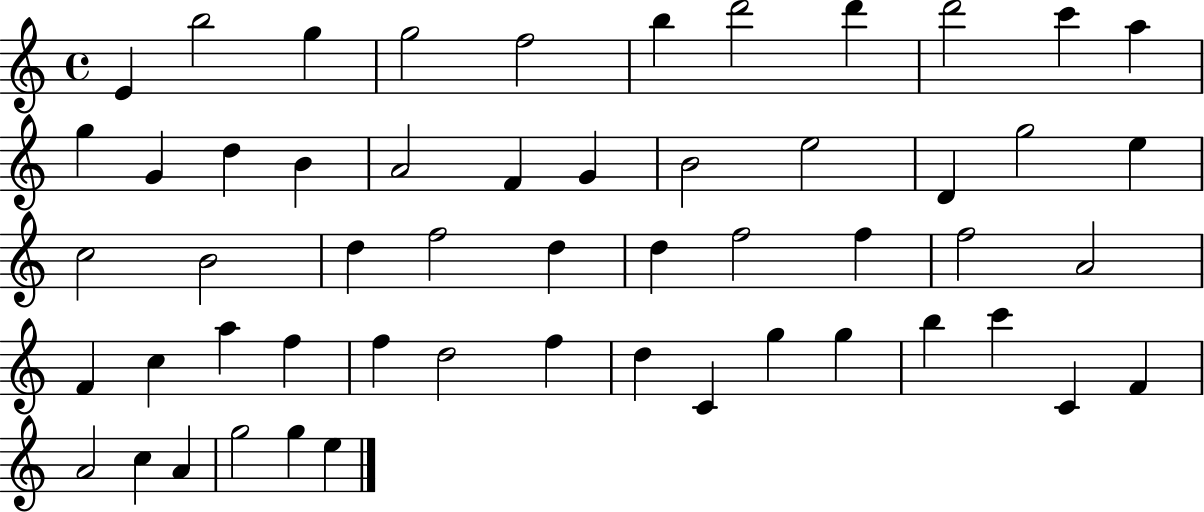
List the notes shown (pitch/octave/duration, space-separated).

E4/q B5/h G5/q G5/h F5/h B5/q D6/h D6/q D6/h C6/q A5/q G5/q G4/q D5/q B4/q A4/h F4/q G4/q B4/h E5/h D4/q G5/h E5/q C5/h B4/h D5/q F5/h D5/q D5/q F5/h F5/q F5/h A4/h F4/q C5/q A5/q F5/q F5/q D5/h F5/q D5/q C4/q G5/q G5/q B5/q C6/q C4/q F4/q A4/h C5/q A4/q G5/h G5/q E5/q